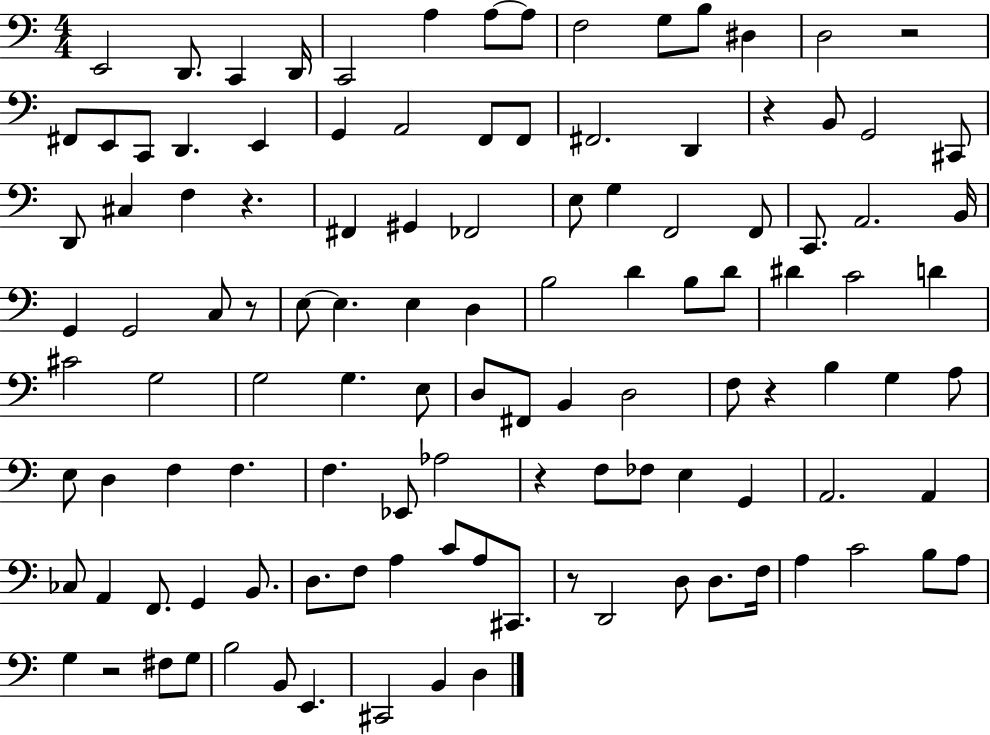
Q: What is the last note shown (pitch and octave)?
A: D3